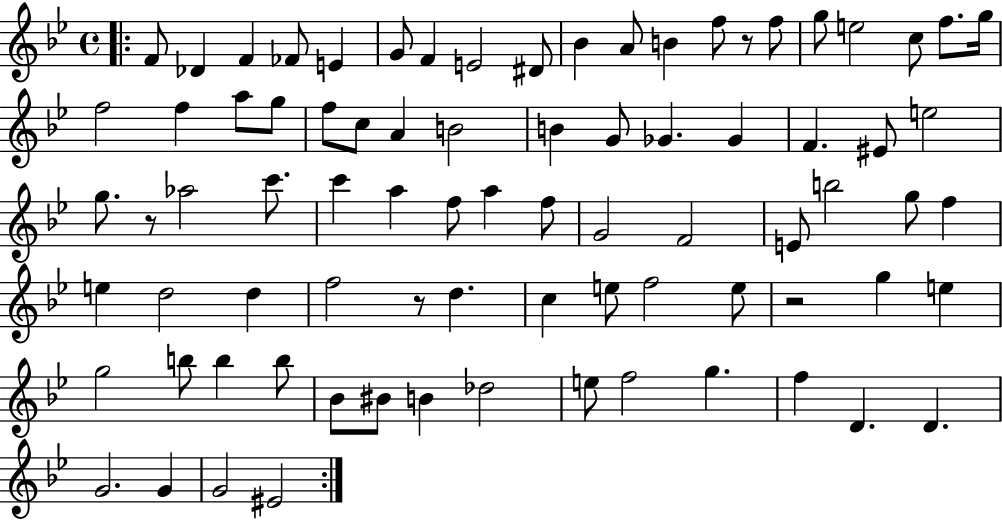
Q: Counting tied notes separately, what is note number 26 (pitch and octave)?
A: A4